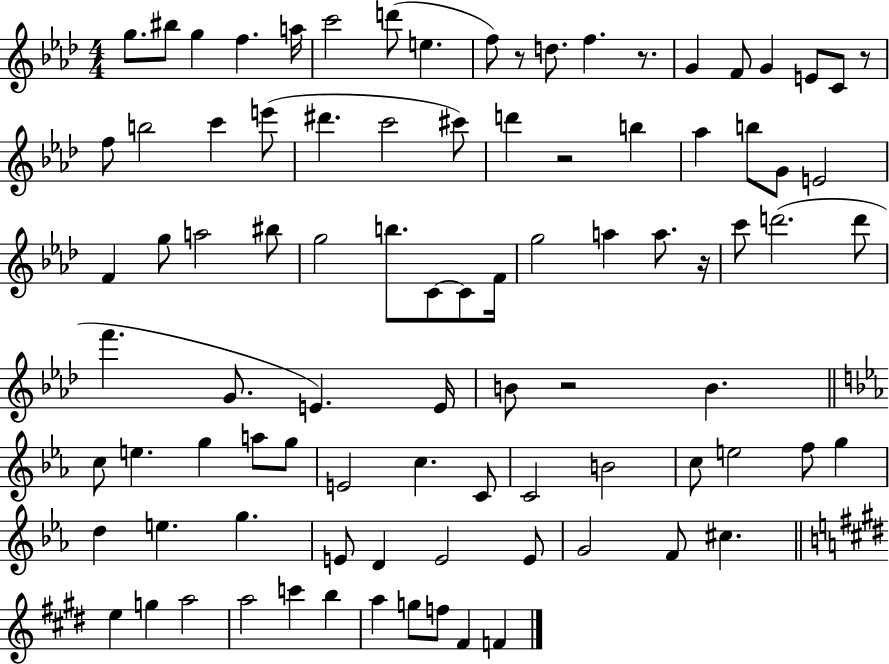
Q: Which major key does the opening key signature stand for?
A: Ab major